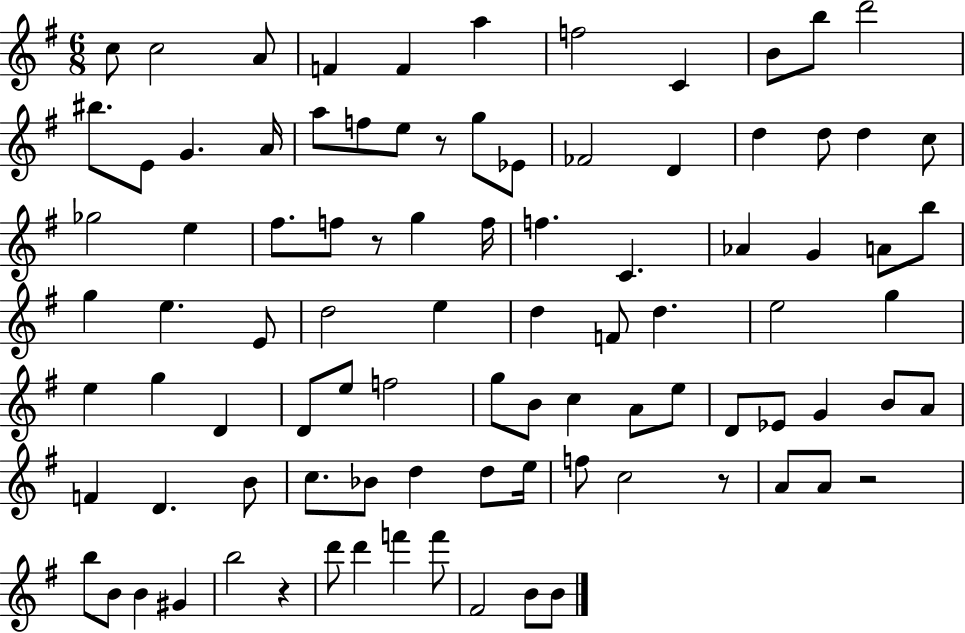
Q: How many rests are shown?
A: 5